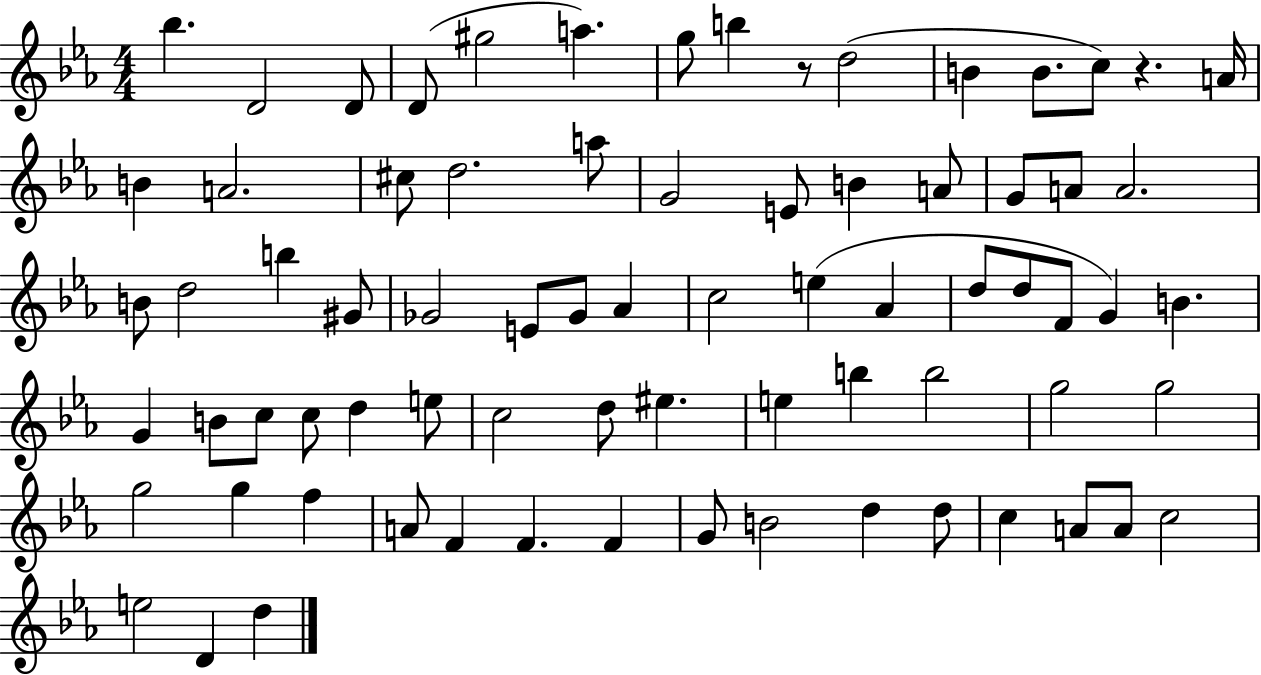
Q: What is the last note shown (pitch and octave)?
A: D5